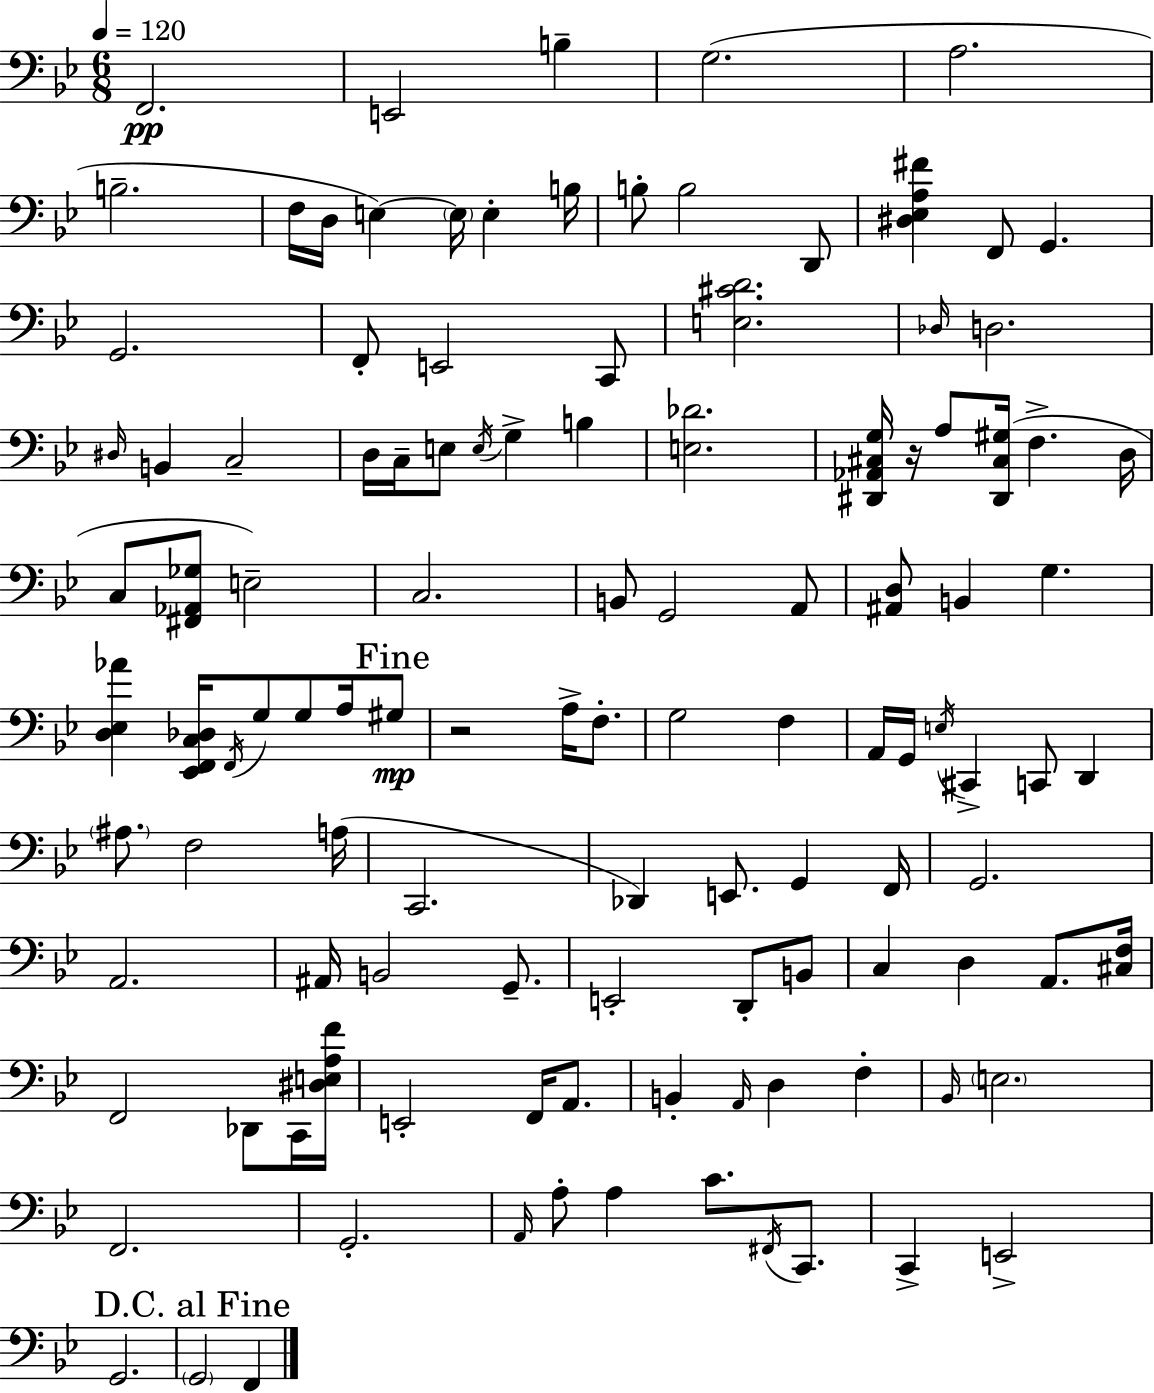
F2/h. E2/h B3/q G3/h. A3/h. B3/h. F3/s D3/s E3/q E3/s E3/q B3/s B3/e B3/h D2/e [D#3,Eb3,A3,F#4]/q F2/e G2/q. G2/h. F2/e E2/h C2/e [E3,C#4,D4]/h. {Db3/s} D3/h. {D#3/s} B2/q C3/h D3/s C3/s E3/e {E3/s} G3/q B3/q [E3,Db4]/h. [D#2,Ab2,C#3,G3]/s R/s A3/e [D#2,C#3,G#3]/s F3/q. D3/s C3/e [F#2,Ab2,Gb3]/e E3/h C3/h. B2/e G2/h A2/e [A#2,D3]/e B2/q G3/q. [D3,Eb3,Ab4]/q [Eb2,F2,C3,Db3]/s {F2/s} G3/e G3/e A3/s G#3/e R/h A3/s F3/e. G3/h F3/q A2/s G2/s {E3/s} C#2/q C2/e D2/q A#3/e. F3/h A3/s C2/h. Db2/q E2/e. G2/q F2/s G2/h. A2/h. A#2/s B2/h G2/e. E2/h D2/e B2/e C3/q D3/q A2/e. [C#3,F3]/s F2/h Db2/e C2/s [D#3,E3,A3,F4]/s E2/h F2/s A2/e. B2/q {A2/s} D3/q F3/q {Bb2/s} E3/h. F2/h. G2/h. {A2/s} A3/e A3/q C4/e. {F#2/s} C2/e. C2/q E2/h G2/h. G2/h F2/q